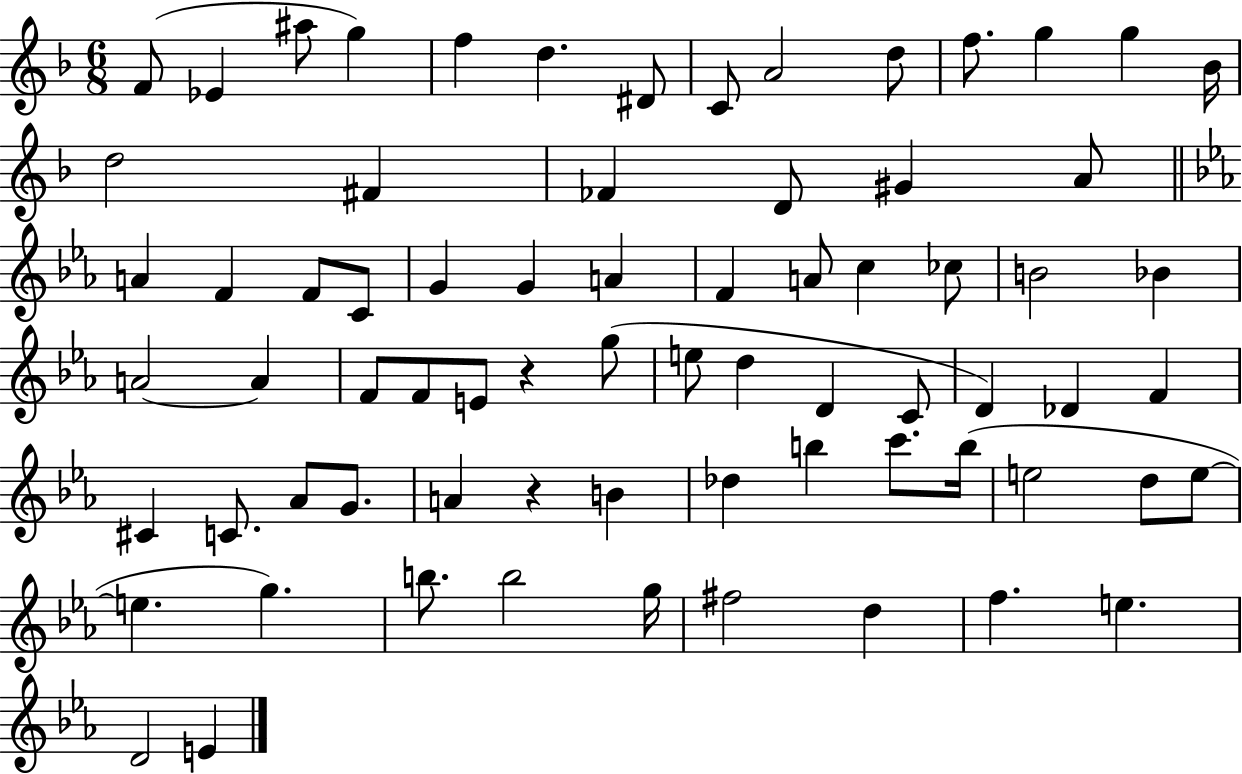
F4/e Eb4/q A#5/e G5/q F5/q D5/q. D#4/e C4/e A4/h D5/e F5/e. G5/q G5/q Bb4/s D5/h F#4/q Fb4/q D4/e G#4/q A4/e A4/q F4/q F4/e C4/e G4/q G4/q A4/q F4/q A4/e C5/q Cb5/e B4/h Bb4/q A4/h A4/q F4/e F4/e E4/e R/q G5/e E5/e D5/q D4/q C4/e D4/q Db4/q F4/q C#4/q C4/e. Ab4/e G4/e. A4/q R/q B4/q Db5/q B5/q C6/e. B5/s E5/h D5/e E5/e E5/q. G5/q. B5/e. B5/h G5/s F#5/h D5/q F5/q. E5/q. D4/h E4/q